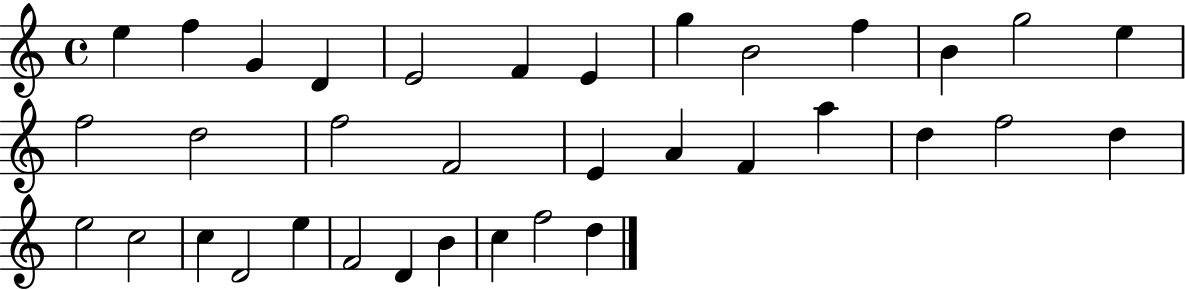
E5/q F5/q G4/q D4/q E4/h F4/q E4/q G5/q B4/h F5/q B4/q G5/h E5/q F5/h D5/h F5/h F4/h E4/q A4/q F4/q A5/q D5/q F5/h D5/q E5/h C5/h C5/q D4/h E5/q F4/h D4/q B4/q C5/q F5/h D5/q